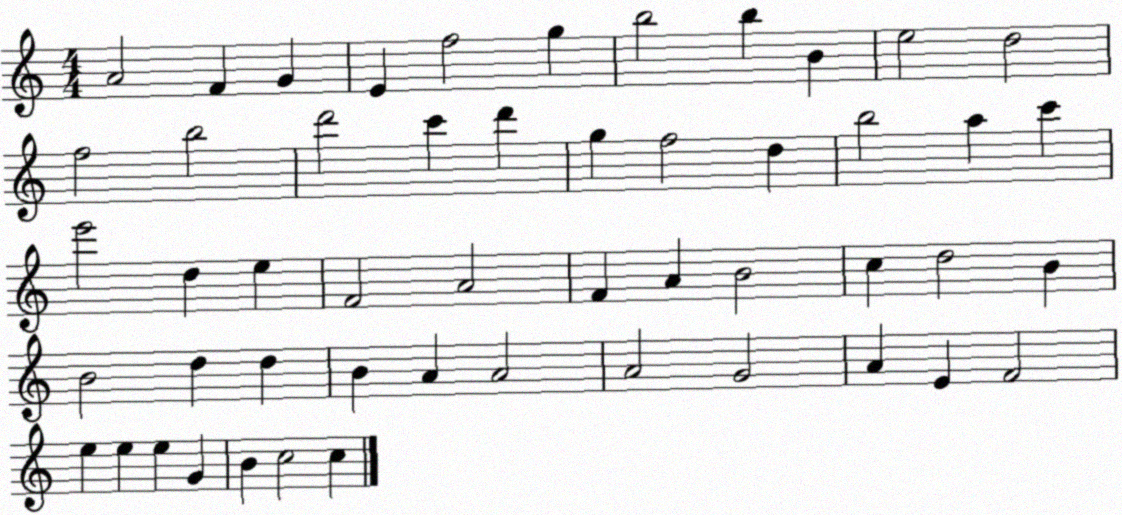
X:1
T:
M:4/4
L:1/8
K:C
A4 F2 G2 | E2 f4 g2 | b4 b2 B2 | e4 d4 |
f4 b4 | d'4 c'2 d'2 | g2 f4 d2 | b4 a2 c'2 |
e'4 d2 e2 | F4 A4 | F2 A2 B4 | c2 d4 B2 |
B4 d2 d2 | B2 A2 A4 | A4 G4 | A2 E2 F4 |
e2 e2 e2 G2 | B2 c4 c2 |]